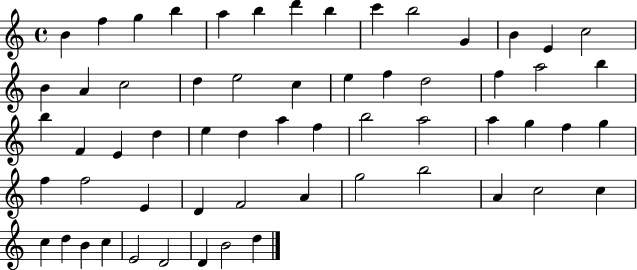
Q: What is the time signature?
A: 4/4